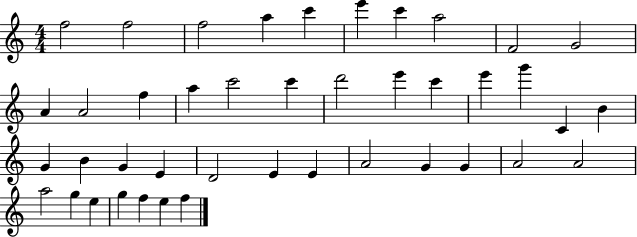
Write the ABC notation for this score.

X:1
T:
M:4/4
L:1/8
K:C
f4 f4 | f4 a2 c'2 | e'2 c'2 a4 | F4 G4 |
A2 A4 f2 | a2 c'4 c'2 | d'4 e'2 c'2 | e'2 g'2 C2 B2 |
G2 B2 G2 E2 | D4 E2 E2 | A4 G2 G2 | A4 A4 |
a4 g2 e2 | g2 f2 e2 f2 |]